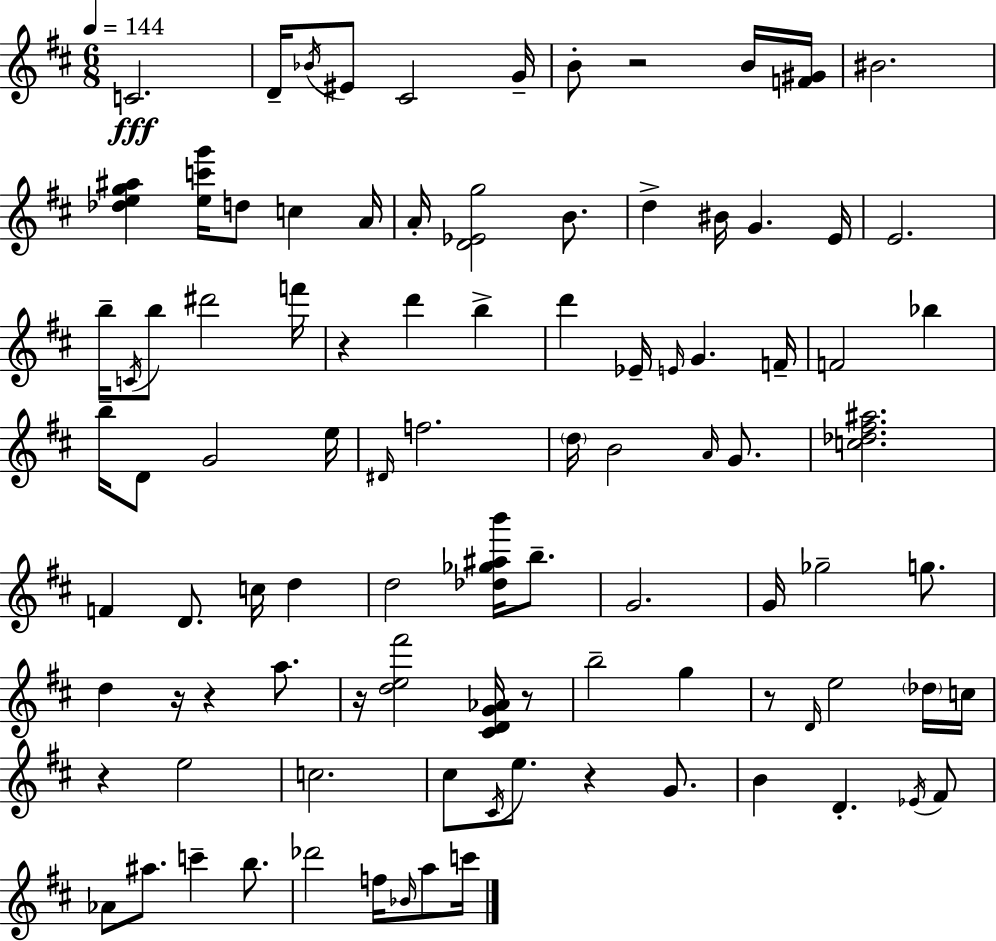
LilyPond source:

{
  \clef treble
  \numericTimeSignature
  \time 6/8
  \key d \major
  \tempo 4 = 144
  c'2.\fff | d'16-- \acciaccatura { bes'16 } eis'8 cis'2 g'16-- | b'8-. r2 b'16 <f' gis'>16 | bis'2. | \break <des'' e'' g'' ais''>4 <e'' c''' g'''>16 d''8 c''4 a'16 | a'16-. <d' ees' g''>2 b'8. | d''4-> bis'16 g'4. e'16 | e'2. | \break b''16-- \acciaccatura { c'16 } b''8 dis'''2 f'''16 | r4 d'''4 b''4-> | d'''4 ees'16-- \grace { e'16 } g'4. f'16-- | f'2 bes''4 | \break b''16-- d'8 g'2 e''16 | \grace { dis'16 } f''2. | \parenthesize d''16 b'2 \grace { a'16 } g'8. | <c'' des'' fis'' ais''>2. | \break f'4 d'8. c''16 d''4 | d''2 <des'' ges'' ais'' b'''>16 b''8.-- | g'2. | g'16 ges''2-- g''8. | \break d''4 r16 r4 a''8. | r16 <d'' e'' fis'''>2 <cis' d' g' aes'>16 r8 | b''2-- g''4 | r8 \grace { d'16 } e''2 \parenthesize des''16 c''16 | \break r4 e''2 | c''2. | cis''8 \acciaccatura { cis'16 } e''8. r4 g'8. | b'4 d'4.-. \acciaccatura { ees'16 } fis'8 | \break aes'8 ais''8. c'''4-- b''8. | des'''2 f''16 \grace { bes'16 } a''8 c'''16 | \bar "|."
}